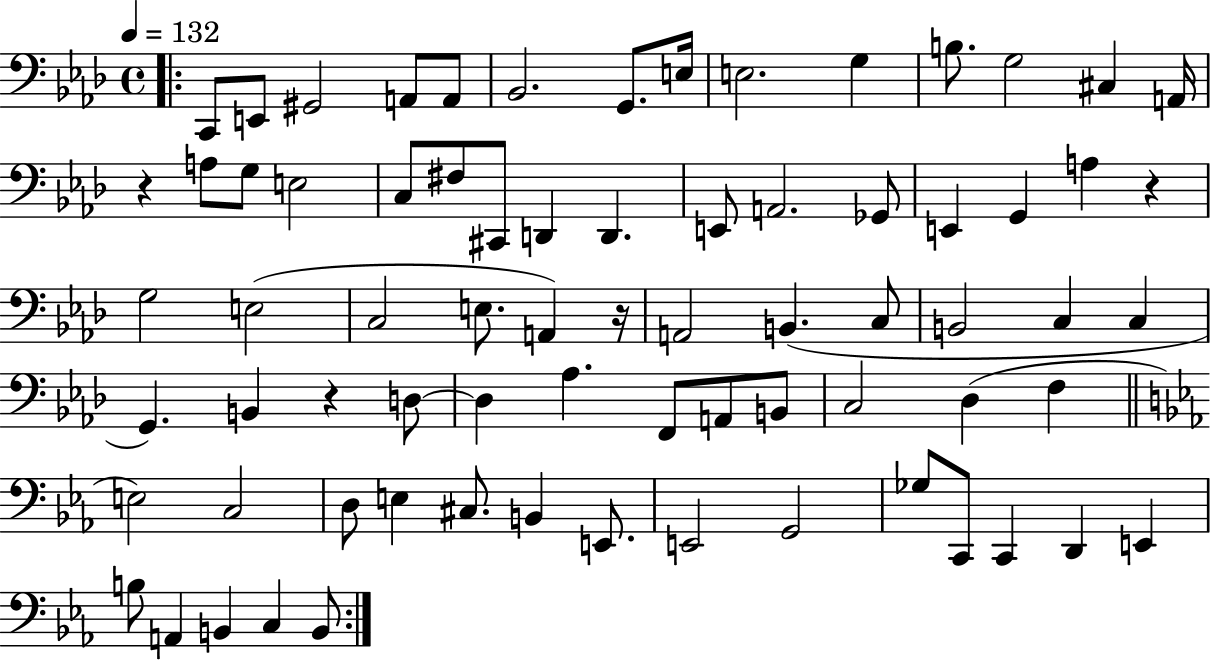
C2/e E2/e G#2/h A2/e A2/e Bb2/h. G2/e. E3/s E3/h. G3/q B3/e. G3/h C#3/q A2/s R/q A3/e G3/e E3/h C3/e F#3/e C#2/e D2/q D2/q. E2/e A2/h. Gb2/e E2/q G2/q A3/q R/q G3/h E3/h C3/h E3/e. A2/q R/s A2/h B2/q. C3/e B2/h C3/q C3/q G2/q. B2/q R/q D3/e D3/q Ab3/q. F2/e A2/e B2/e C3/h Db3/q F3/q E3/h C3/h D3/e E3/q C#3/e. B2/q E2/e. E2/h G2/h Gb3/e C2/e C2/q D2/q E2/q B3/e A2/q B2/q C3/q B2/e